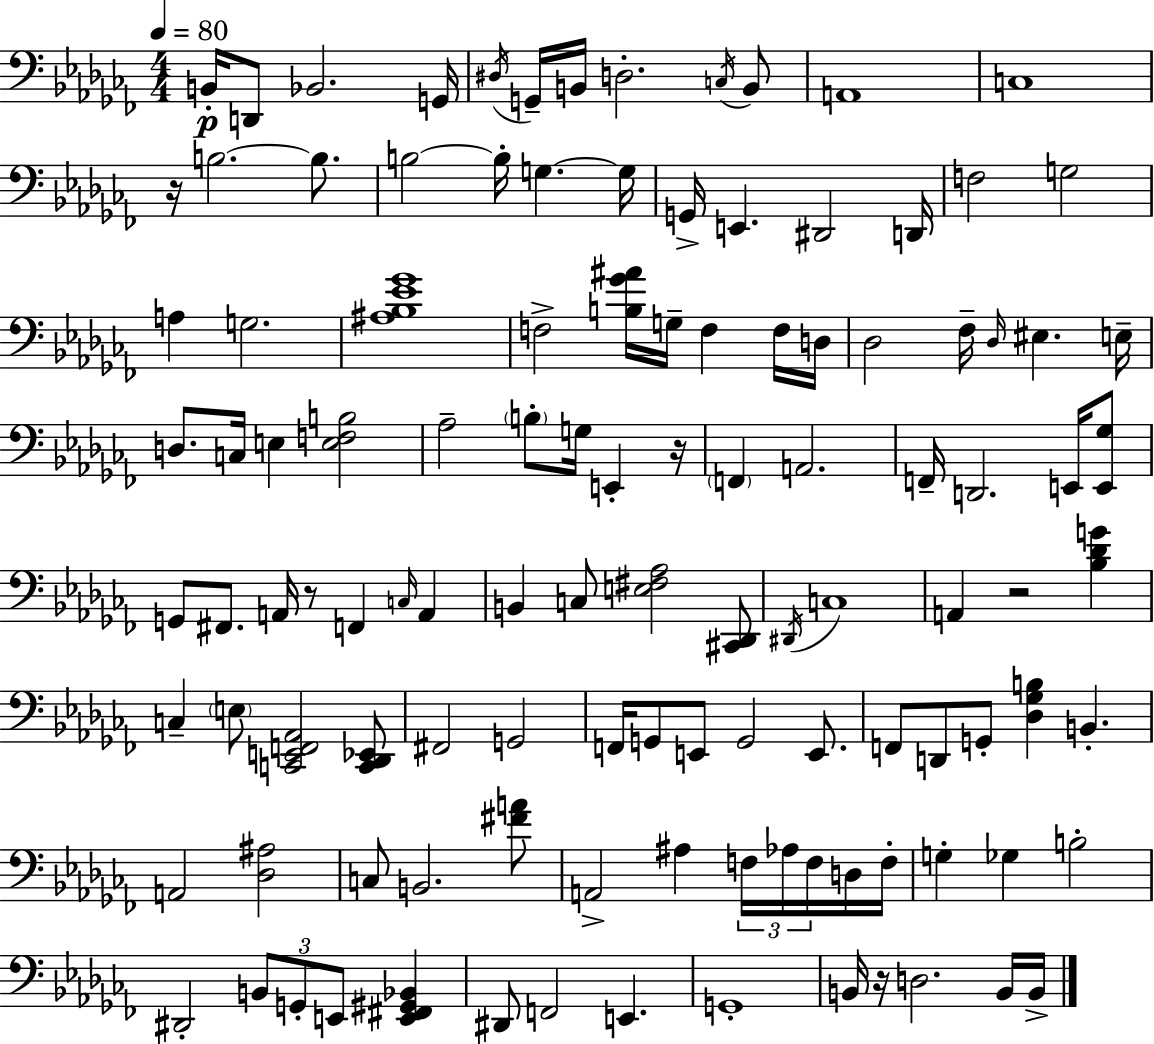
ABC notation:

X:1
T:
M:4/4
L:1/8
Q:1/4=80
K:Abm clef=bass
!p!.=B,,/2 =D,, _B,,6 =G,,/2 | {/^D,/2} !tenuto!=G,,/2 =B,,/2 .=D,6 {/=C,/2} =B,, | =A,,8 | =C,8 |
z/2 =B,6- =B,3/2 | =B,4- .=B,/2 =G,3- =G,/2 | !accent!=G,,/2 =E,,3 ^D,,4 =D,,/2 | =F,4 =G,4 |
=A,2 =G,6 | [^A,B,EG]8 | !accent!=F,4 [=B,G^A]/2 !tenuto!=G,/2 =F,2 =F,/2 =D,/2 | D,4 !tenuto!F,/2 {D,/2} ^E,3 !tenuto!=E,/2 |
=D,3/2 =C,/2 =E,2 [=E,=F,=B,]4 | !tenuto!A,4 .=B, =G,/2 .=E,,2 z/2 | =F,,2 =A,,6 | !tenuto!=F,,/2 =D,,6 =E,,/2 [=E,,G,] |
=G,, ^F,,3/2 =A,,/2 z =F,,2 {=C,/2} =A,,2 | =B,,2 =C, [=E,^F,A,]4 [^C,,D,,] | {/^D,,/2} =C,8 | =A,,2 z4 [B,D=G]2 |
!tenuto!=C,2 =E, [=C,,=E,,=F,,A,,]4 [=C,,D,,_E,,] | ^F,,4 =G,,4 | =F,,/2 =G,, =E,, =G,,4 =E,,3/2 | =F,, =D,, .=G,, [_D,_G,=B,]2 .=B,,3 |
=A,,4 [D,^A,]4 | =C, =B,,6 [^F=A] | !accent!=A,,4 ^A,2 (3=F,/2 _A,/2 =F,/2 =D,/2 .=F,/2 | .=G,2 _G,2 .=B,4 |
.^D,,4 (3=B,, .=G,, =E,, [=E,,^F,,^G,,_B,,]2 | ^D,, =F,,4 =E,,3 | .=G,,8 | =B,,/2 z/2 =D,6 =B,,/2 !accent!=B,,/2 |]